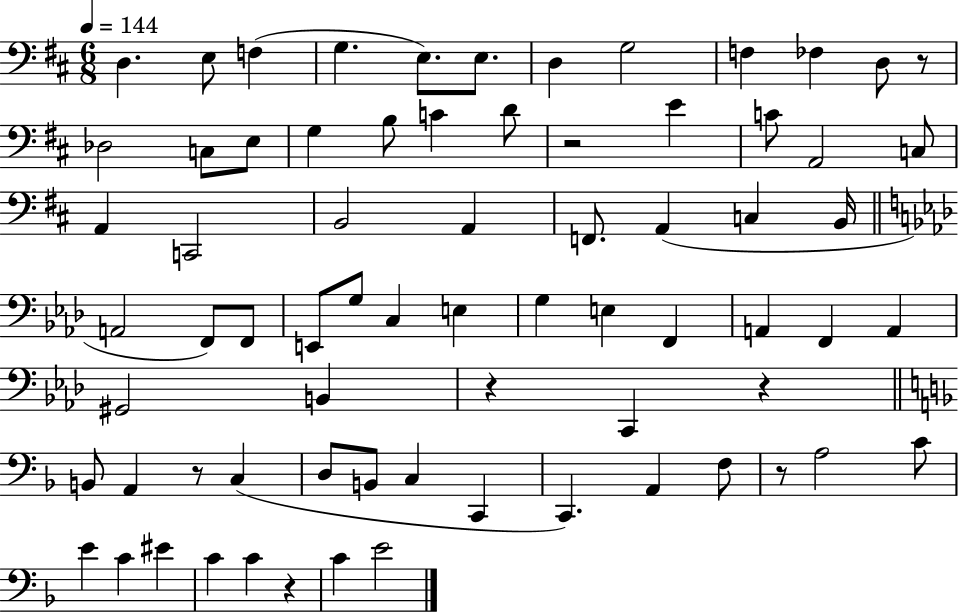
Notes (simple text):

D3/q. E3/e F3/q G3/q. E3/e. E3/e. D3/q G3/h F3/q Fb3/q D3/e R/e Db3/h C3/e E3/e G3/q B3/e C4/q D4/e R/h E4/q C4/e A2/h C3/e A2/q C2/h B2/h A2/q F2/e. A2/q C3/q B2/s A2/h F2/e F2/e E2/e G3/e C3/q E3/q G3/q E3/q F2/q A2/q F2/q A2/q G#2/h B2/q R/q C2/q R/q B2/e A2/q R/e C3/q D3/e B2/e C3/q C2/q C2/q. A2/q F3/e R/e A3/h C4/e E4/q C4/q E#4/q C4/q C4/q R/q C4/q E4/h